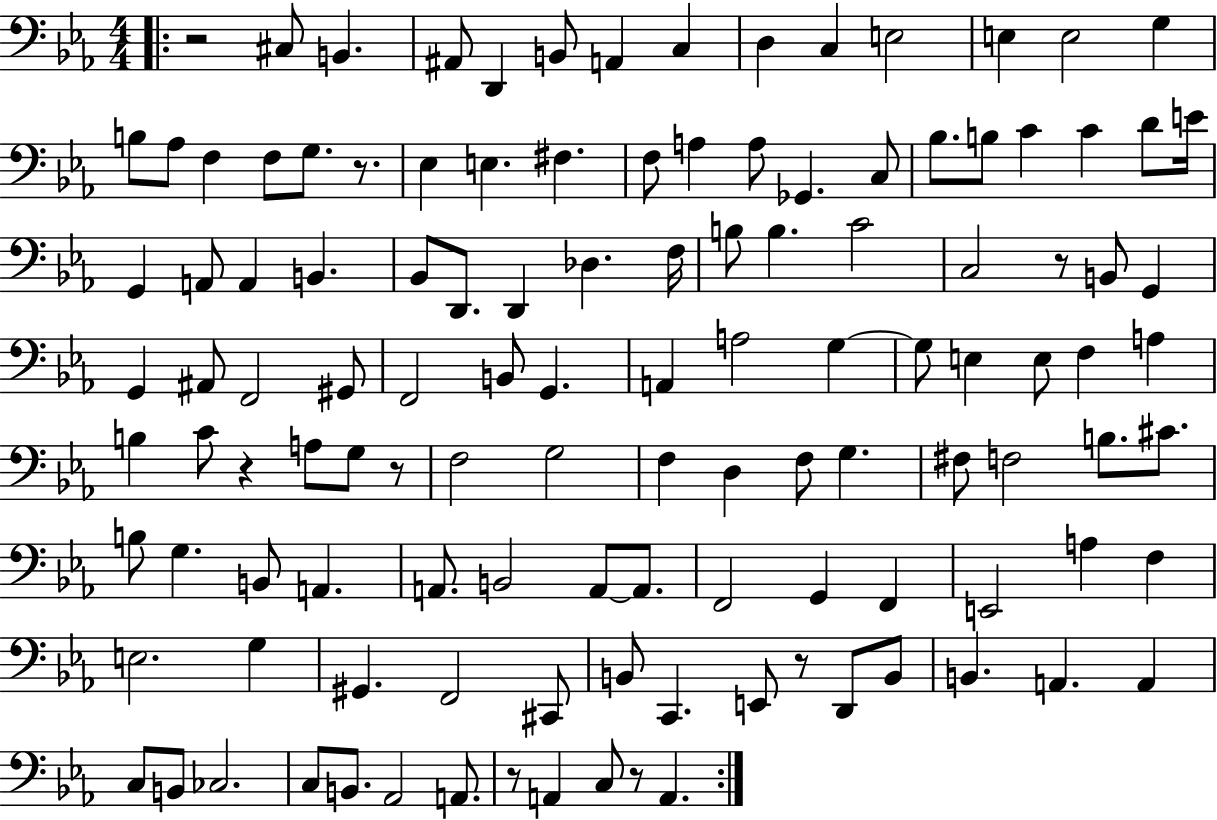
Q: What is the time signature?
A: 4/4